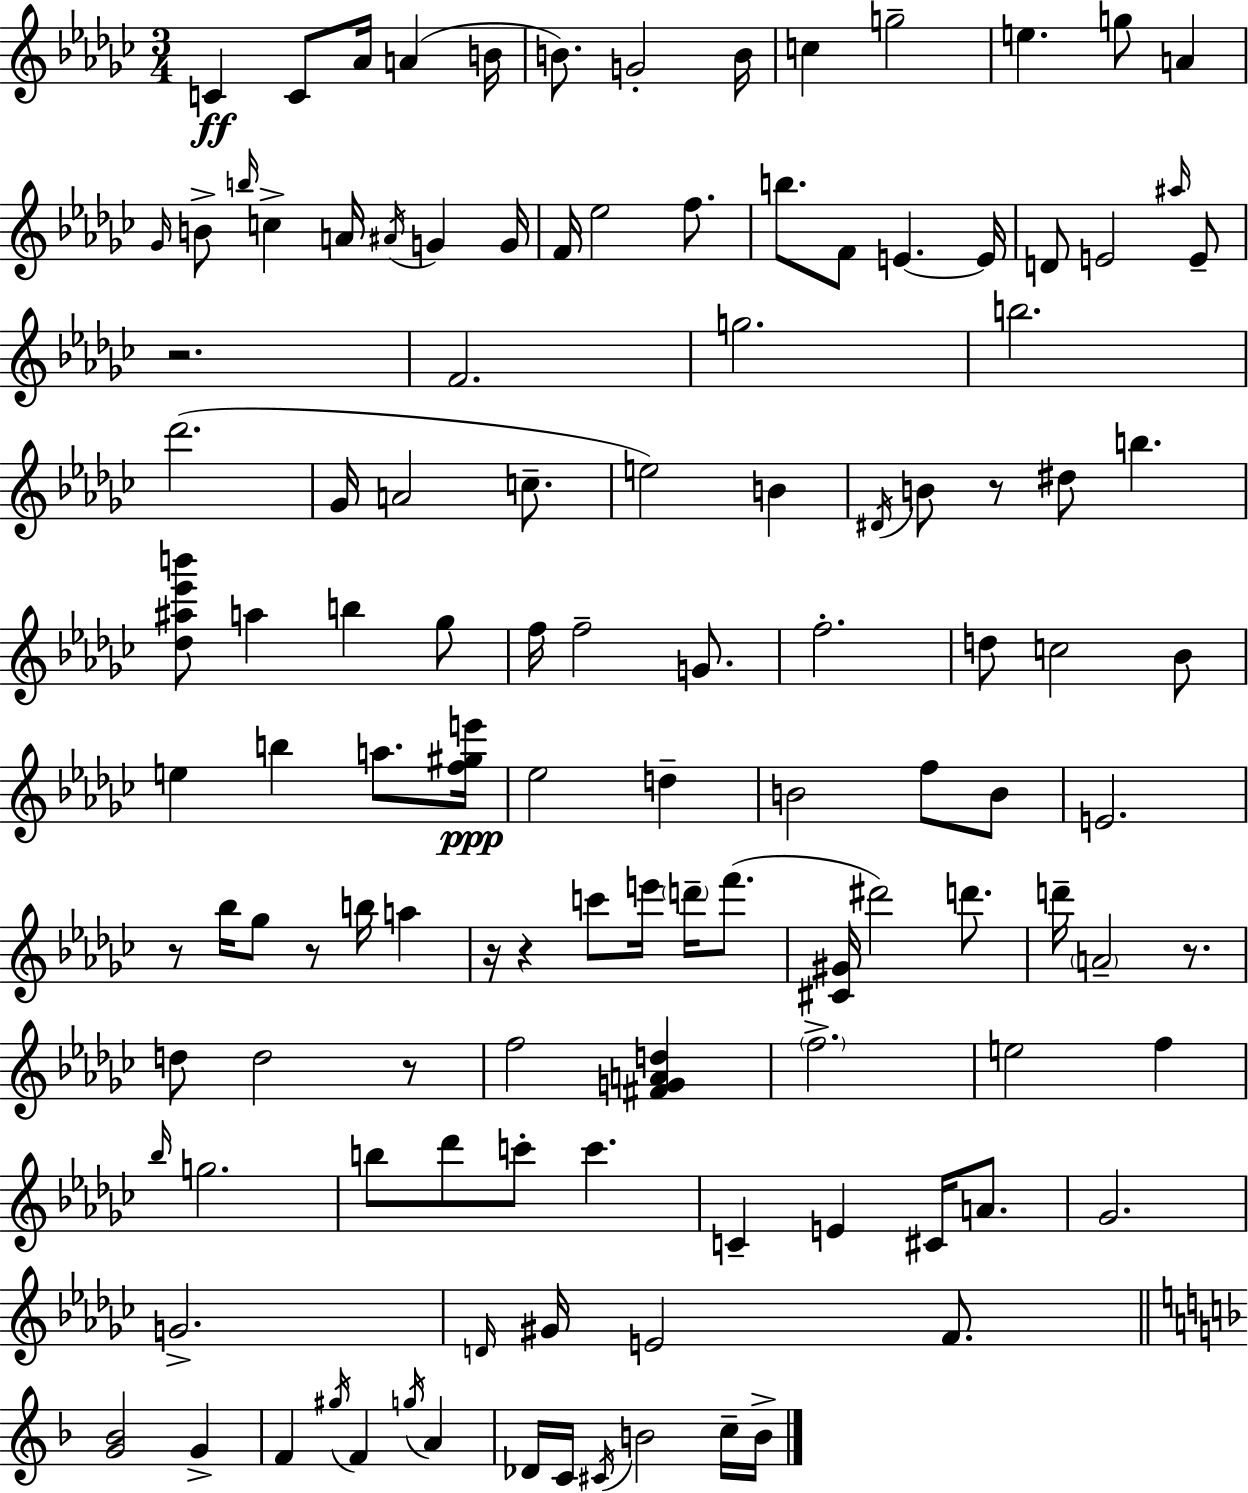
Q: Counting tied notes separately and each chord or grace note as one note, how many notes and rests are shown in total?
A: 123